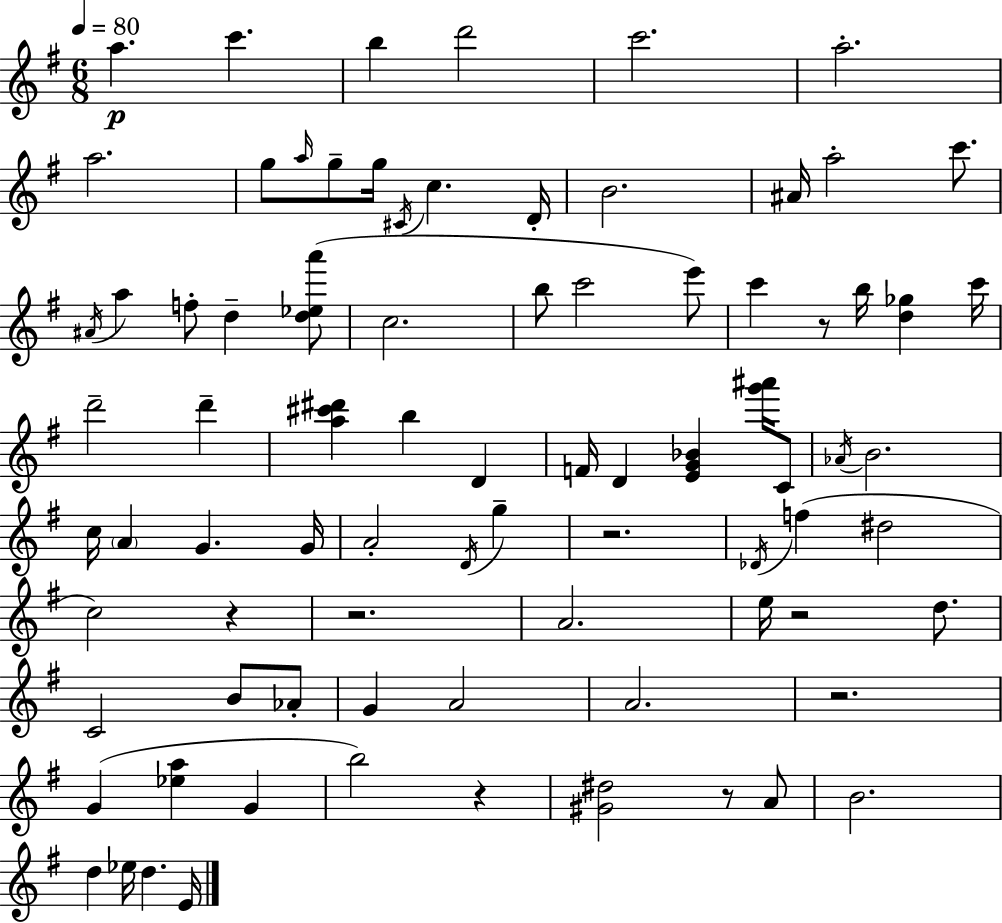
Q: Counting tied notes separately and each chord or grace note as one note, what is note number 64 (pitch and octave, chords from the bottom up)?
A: G4